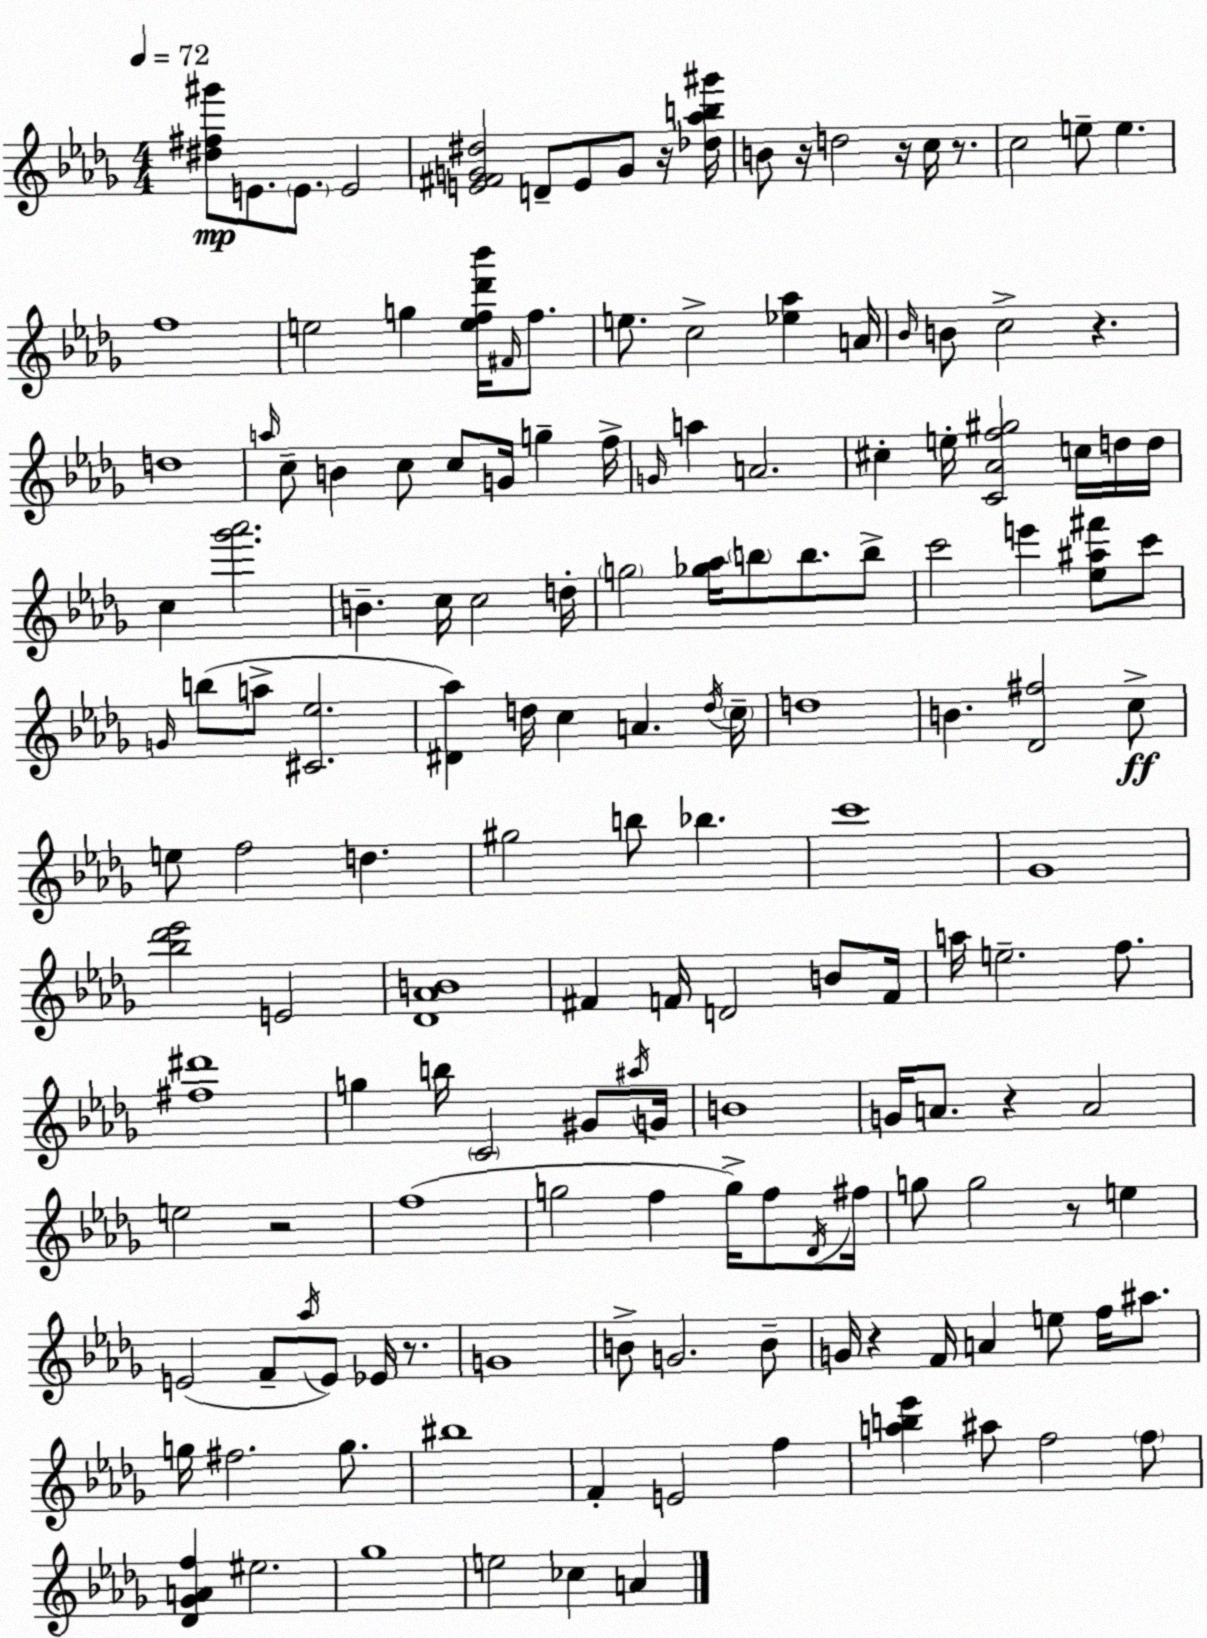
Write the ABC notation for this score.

X:1
T:
M:4/4
L:1/8
Q:1/4=72
K:Bbm
!mp![^d^f^g'] =E3/2 =E3/2 =E4 | [=E^F=G^d]4 !tenuto!=D =E =G z/2 [_da=b^g']/2 | =B z/2 =d4 z/2 c/2 z3/2 | c4 !tenuto!=e =e3 |
f8 | =e4 =g2 [=efd'b']/2 {^F/2} =f3/2 | =e3/2 !accent!c4 [_ea]2 =A/2 | {B/2} =B !accent!c4 z3 |
=d8 | {=a/2} !tenuto!c =B2 c c =G/2 !tenuto!=g2 !accent!f/2 | {=G/2} =a2 =A6 | .^c2 .=e/2 [=CAf^g]4 =c/2 =d/2 =d/2 |
c2 [g'a']6 | !tenuto!=B3 c/2 c4 .=d/2 | =g4 [_ga]/2 =b =b3/2 !accent!=b | c'4 =e'2 [_e^a^f'] c' |
{=G/2} (=b !accent!=a [^Ce]6 | [^Da]2) =d/2 c2 =A3 {/=d/2} !tenuto!c/2 | =d8 | =B3 [D^f]4 !ff!!accent!c |
=e f4 =d3 | ^g4 =b _b3 | c'8 | G8 |
[bd'e']4 =E4 | [DA=B]8 | ^F2 =F/2 =D4 =B =F/2 | =a/2 !tenuto!=e6 f3/2 |
[^f^d']8 | =g2 =b/2 C4 ^G {/^a/2} =G/2 | =B8 | =G/2 =A3/2 z2 =A4 |
=e4 z4 | (f8 | =g4 f2 !accent!=g/2) f {/D/2} ^f/2 | =g =g4 z =e2 |
(=E4 !tenuto!F {/a/2} =E) _E/2 z3/2 | =G8 | !accent!=B =G6 !tenuto!=B | =G/2 z2 F/2 =A2 =e f/2 ^a3/2 |
=g/2 ^f6 =g3/2 | ^b8 | .F2 =E4 f2 | [=a=be']2 ^a f4 f |
[DG=Af]2 ^e6 | g8 | =e4 _c2 =A2 |]